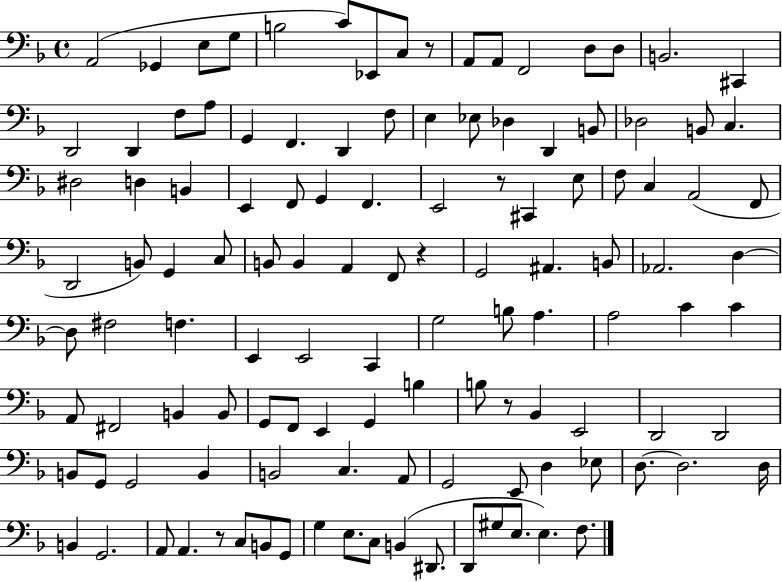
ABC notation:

X:1
T:
M:C
L:1/8
K:F clef=bass
(A,,4 _G,,2 E, =G, | =B,4 C) _E,, C, z | A,, A,, F,,4 D, D, | =B,,6 ^C,,2 |
D,,4 D,,2 F, A, | G,,2 F,,3 D,,2 F, | E,2 _E, _D,2 =D,,2 =B,, | _D,4 =B,, C,3 |
^D,4 =D,2 =B,,2 | E,,2 F,, G,,2 F,,3 | E,,4 z ^C,,2 E, | F, C,2 (A,,4 F,, |
D,,4 =B,,) G,,2 C, | =B,, =B,,2 A,,2 F,, z2 | G,,4 ^A,,3 =B,, | _A,,6 D,2- |
D, ^F,4 =F,3 | E,,2 E,,4 C,,2 | G,4 =B, A,3 | A,4 C2 C2 |
A,, ^F,,4 =B,,2 =B,, | G,, F,, E,,2 G,,2 =B,2 | =B, z _B,,2 E,,4 | D,,4 D,,4 |
=B,, G,, G,,4 =B,,2 | =B,,4 C,3 A,, | G,,4 E,, D,2 _E, | D,3/2- D,6 D,/2 |
=B,,2 G,,6 | A,, A,,3 z C, =B,, G,, | G,2 E,3/2 C, (=B,,2 ^D,,3/2 | D,, ^G, E,3/2 E,3) F,3/2 |]